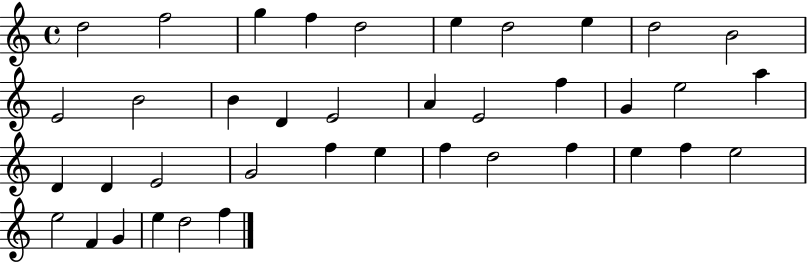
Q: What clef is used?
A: treble